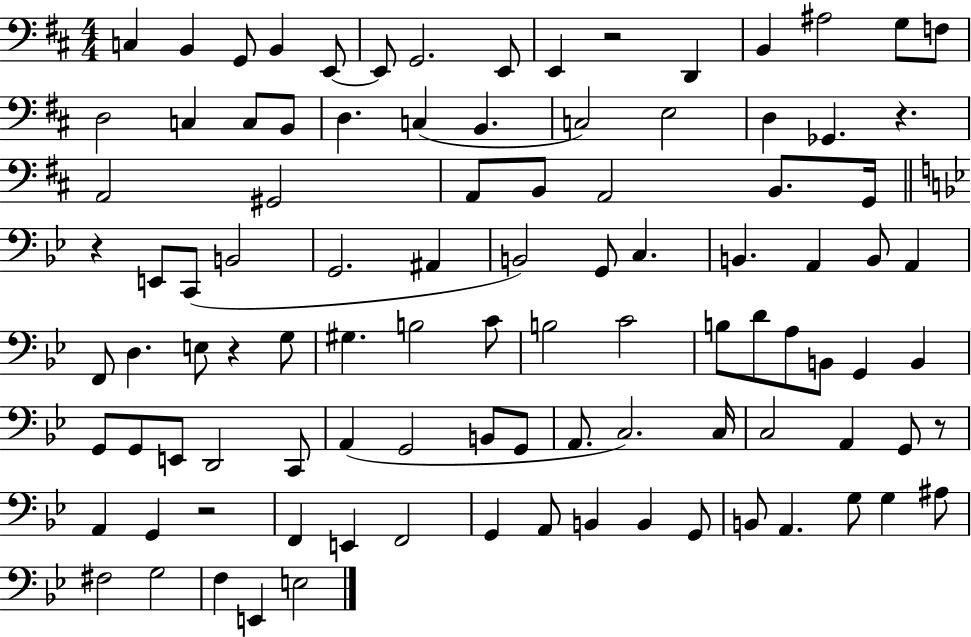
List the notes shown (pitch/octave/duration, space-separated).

C3/q B2/q G2/e B2/q E2/e E2/e G2/h. E2/e E2/q R/h D2/q B2/q A#3/h G3/e F3/e D3/h C3/q C3/e B2/e D3/q. C3/q B2/q. C3/h E3/h D3/q Gb2/q. R/q. A2/h G#2/h A2/e B2/e A2/h B2/e. G2/s R/q E2/e C2/e B2/h G2/h. A#2/q B2/h G2/e C3/q. B2/q. A2/q B2/e A2/q F2/e D3/q. E3/e R/q G3/e G#3/q. B3/h C4/e B3/h C4/h B3/e D4/e A3/e B2/e G2/q B2/q G2/e G2/e E2/e D2/h C2/e A2/q G2/h B2/e G2/e A2/e. C3/h. C3/s C3/h A2/q G2/e R/e A2/q G2/q R/h F2/q E2/q F2/h G2/q A2/e B2/q B2/q G2/e B2/e A2/q. G3/e G3/q A#3/e F#3/h G3/h F3/q E2/q E3/h